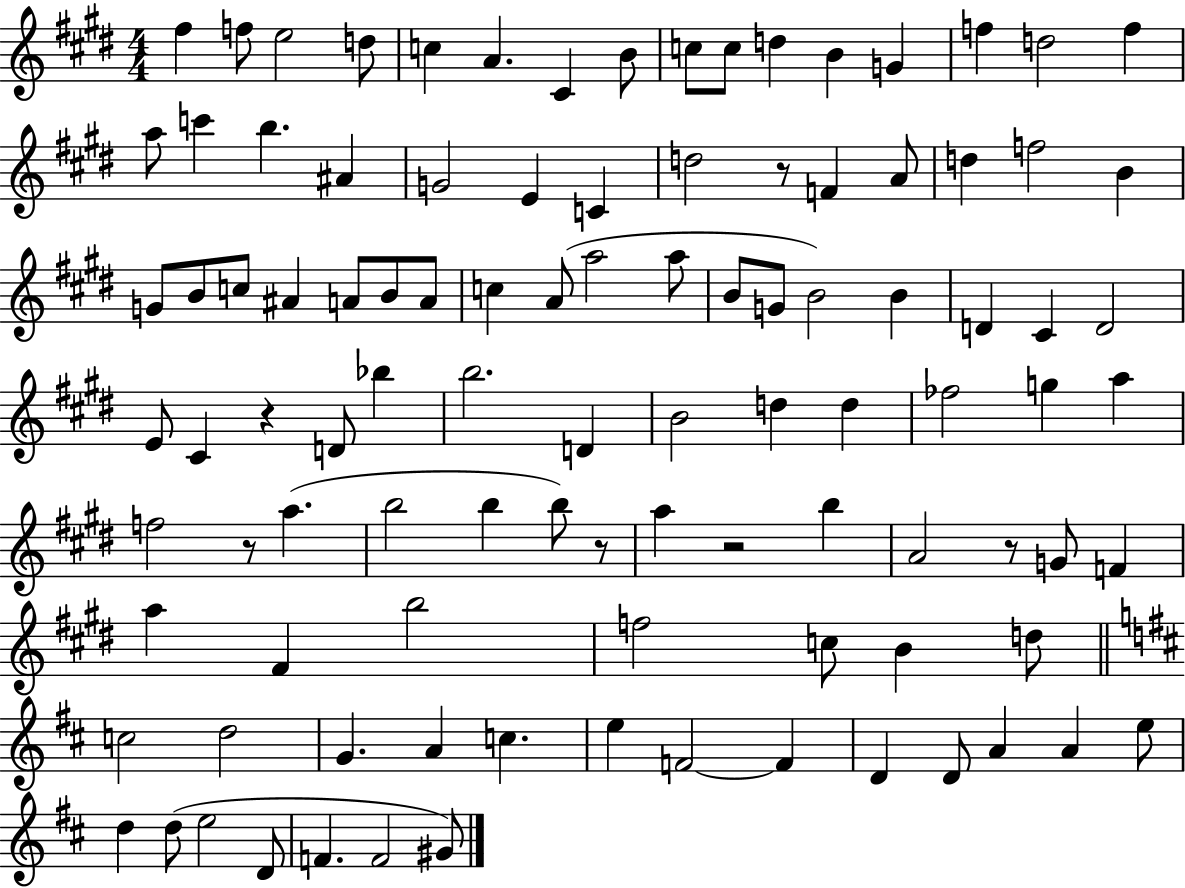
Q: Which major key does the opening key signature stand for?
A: E major